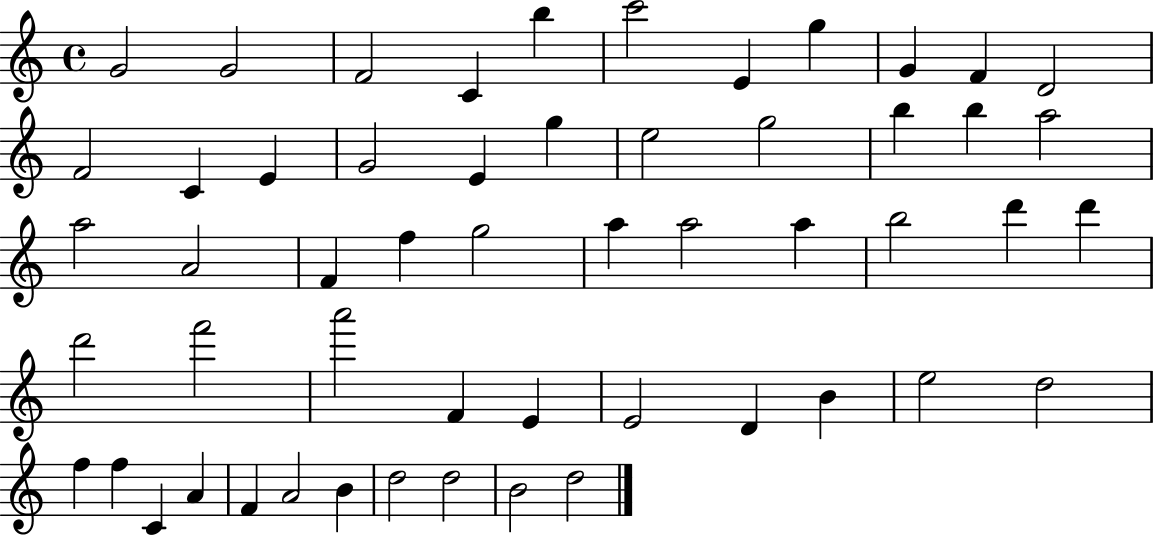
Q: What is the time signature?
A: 4/4